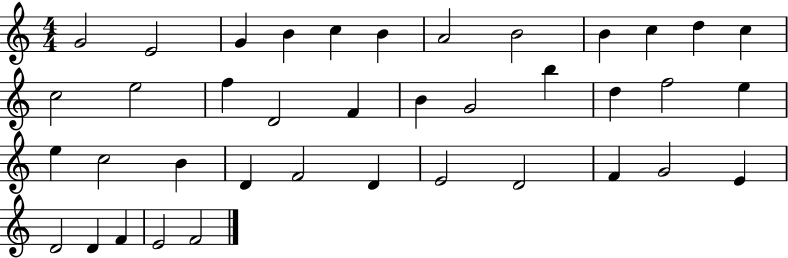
G4/h E4/h G4/q B4/q C5/q B4/q A4/h B4/h B4/q C5/q D5/q C5/q C5/h E5/h F5/q D4/h F4/q B4/q G4/h B5/q D5/q F5/h E5/q E5/q C5/h B4/q D4/q F4/h D4/q E4/h D4/h F4/q G4/h E4/q D4/h D4/q F4/q E4/h F4/h